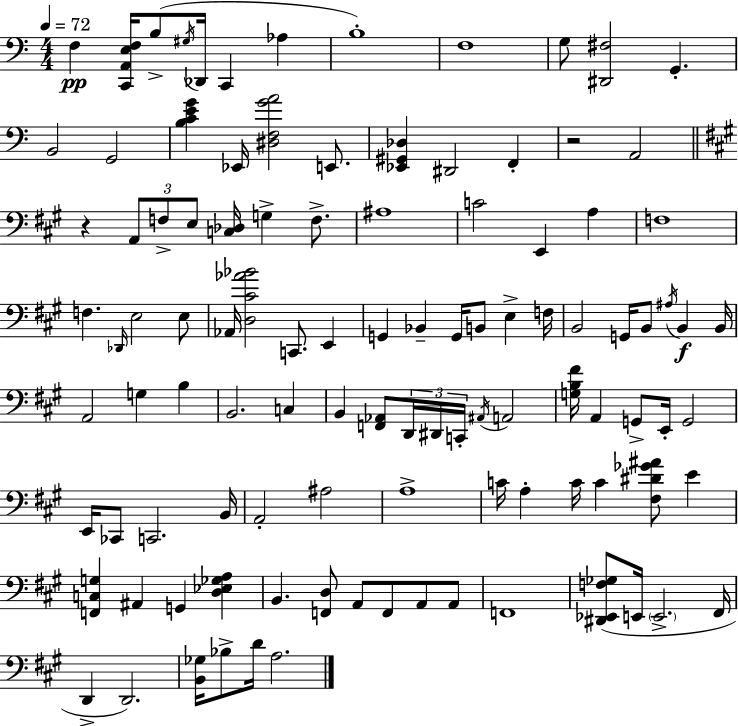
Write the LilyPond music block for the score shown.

{
  \clef bass
  \numericTimeSignature
  \time 4/4
  \key c \major
  \tempo 4 = 72
  f4\pp <c, a, e f>16 b8->( \acciaccatura { gis16 } des,16 c,4 aes4 | b1-.) | f1 | g8 <dis, fis>2 g,4.-. | \break b,2 g,2 | <b c' e' g'>4 ees,16 <dis f g' a'>2 e,8. | <ees, gis, des>4 dis,2 f,4-. | r2 a,2 | \break \bar "||" \break \key a \major r4 \tuplet 3/2 { a,8 f8-> e8 } <c des>16 g4-> f8.-> | ais1 | c'2 e,4 a4 | f1 | \break f4. \grace { des,16 } e2 e8 | aes,16 <d cis' aes' bes'>2 c,8. e,4 | g,4 bes,4-- g,16 b,8 e4-> f16 | b,2 g,16 b,8 \acciaccatura { ais16 } b,4\f b,16 | \break a,2 g4 b4 | b,2. c4 | b,4 <f, aes,>8 \tuplet 3/2 { d,16 dis,16 c,16-. } \acciaccatura { ais,16 } a,2 | <g b fis'>16 a,4 g,8-> e,16-. g,2 | \break e,16 ces,8 c,2. b,16 | a,2-. ais2 | a1-> | c'16 a4-. c'16 c'4 <fis dis' ges' ais'>8 e'4 | \break <f, c g>4 ais,4 g,4 <d ees ges a>4 | b,4. <f, d>8 a,8 f,8 a,8 a,8 | f,1 | <dis, ees, f ges>8( e,16 \parenthesize e,2.-> fis,16 | \break d,4-> d,2.) | <b, ges>16 bes8-> d'16 a2. | \bar "|."
}